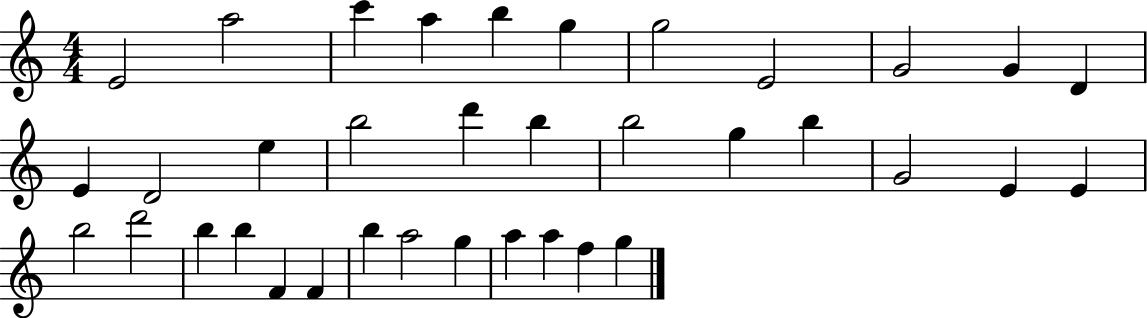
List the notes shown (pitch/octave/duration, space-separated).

E4/h A5/h C6/q A5/q B5/q G5/q G5/h E4/h G4/h G4/q D4/q E4/q D4/h E5/q B5/h D6/q B5/q B5/h G5/q B5/q G4/h E4/q E4/q B5/h D6/h B5/q B5/q F4/q F4/q B5/q A5/h G5/q A5/q A5/q F5/q G5/q